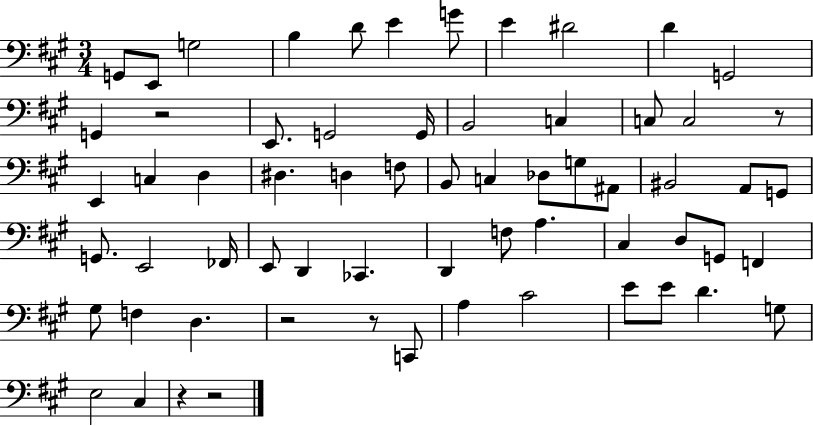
G2/e E2/e G3/h B3/q D4/e E4/q G4/e E4/q D#4/h D4/q G2/h G2/q R/h E2/e. G2/h G2/s B2/h C3/q C3/e C3/h R/e E2/q C3/q D3/q D#3/q. D3/q F3/e B2/e C3/q Db3/e G3/e A#2/e B#2/h A2/e G2/e G2/e. E2/h Fb2/s E2/e D2/q Cb2/q. D2/q F3/e A3/q. C#3/q D3/e G2/e F2/q G#3/e F3/q D3/q. R/h R/e C2/e A3/q C#4/h E4/e E4/e D4/q. G3/e E3/h C#3/q R/q R/h